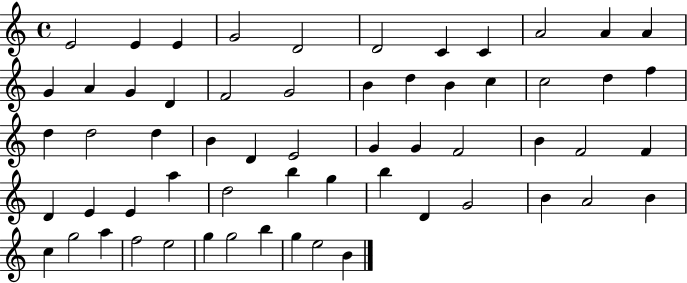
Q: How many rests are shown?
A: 0